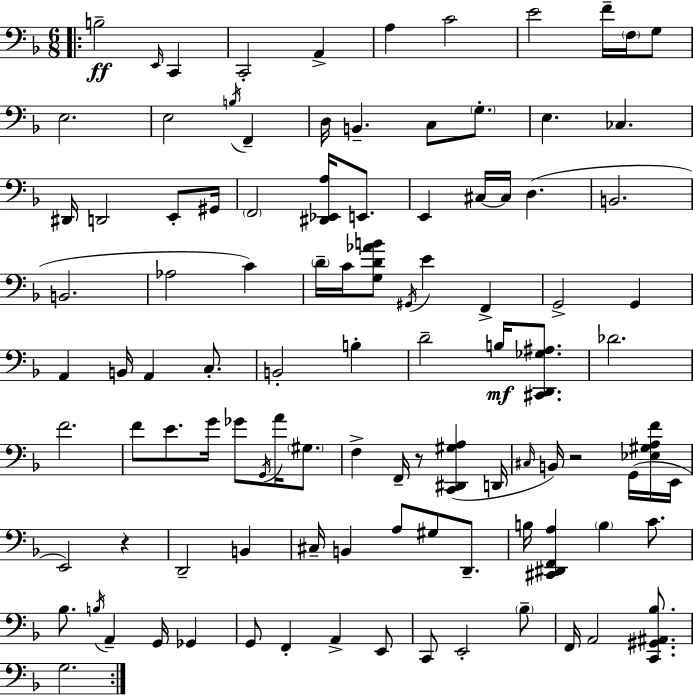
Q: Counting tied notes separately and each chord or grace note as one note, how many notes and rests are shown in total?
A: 102